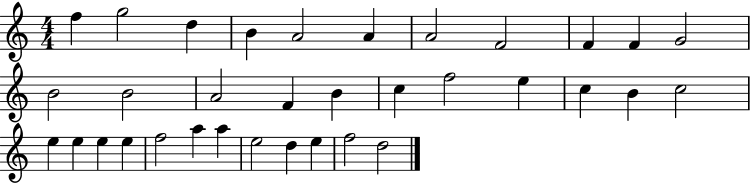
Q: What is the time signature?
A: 4/4